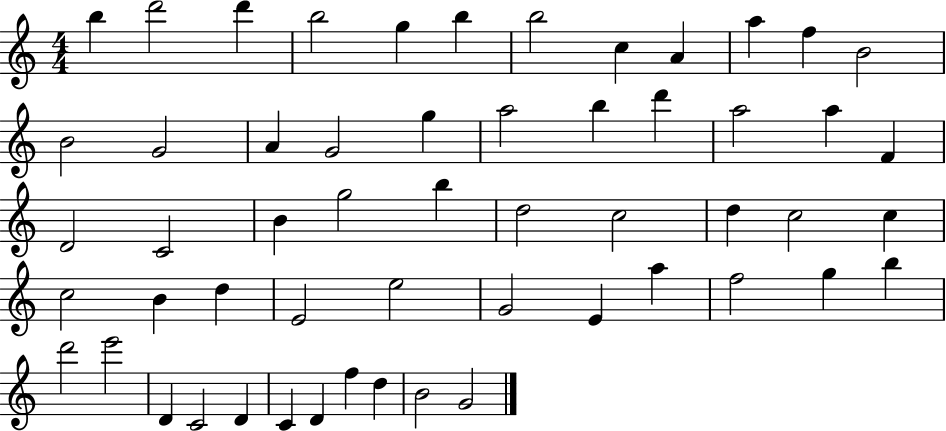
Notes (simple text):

B5/q D6/h D6/q B5/h G5/q B5/q B5/h C5/q A4/q A5/q F5/q B4/h B4/h G4/h A4/q G4/h G5/q A5/h B5/q D6/q A5/h A5/q F4/q D4/h C4/h B4/q G5/h B5/q D5/h C5/h D5/q C5/h C5/q C5/h B4/q D5/q E4/h E5/h G4/h E4/q A5/q F5/h G5/q B5/q D6/h E6/h D4/q C4/h D4/q C4/q D4/q F5/q D5/q B4/h G4/h